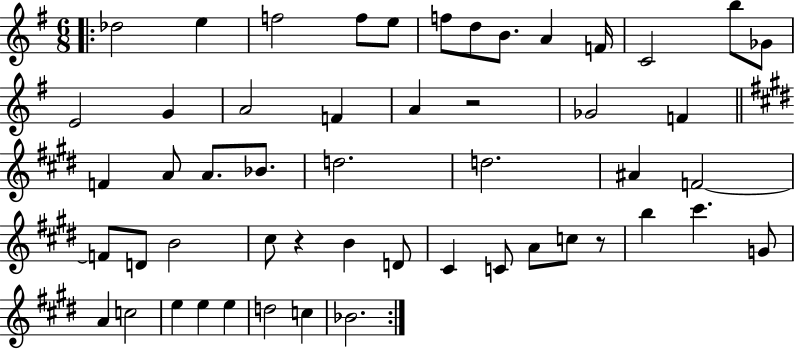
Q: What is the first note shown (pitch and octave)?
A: Db5